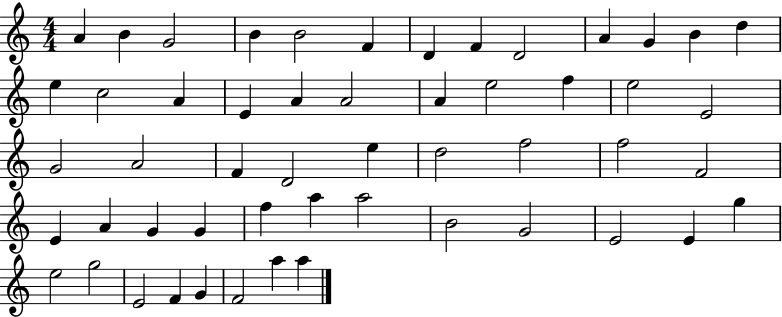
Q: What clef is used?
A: treble